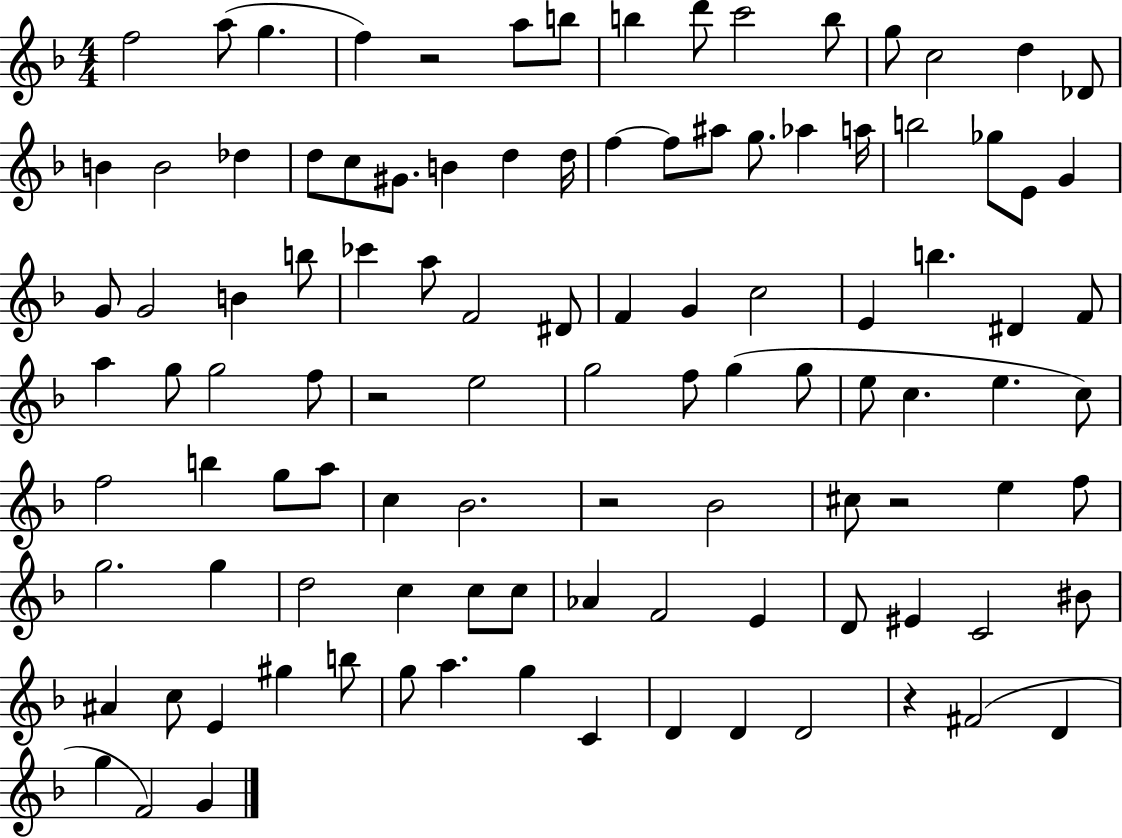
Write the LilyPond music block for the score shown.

{
  \clef treble
  \numericTimeSignature
  \time 4/4
  \key f \major
  f''2 a''8( g''4. | f''4) r2 a''8 b''8 | b''4 d'''8 c'''2 b''8 | g''8 c''2 d''4 des'8 | \break b'4 b'2 des''4 | d''8 c''8 gis'8. b'4 d''4 d''16 | f''4~ f''8 ais''8 g''8. aes''4 a''16 | b''2 ges''8 e'8 g'4 | \break g'8 g'2 b'4 b''8 | ces'''4 a''8 f'2 dis'8 | f'4 g'4 c''2 | e'4 b''4. dis'4 f'8 | \break a''4 g''8 g''2 f''8 | r2 e''2 | g''2 f''8 g''4( g''8 | e''8 c''4. e''4. c''8) | \break f''2 b''4 g''8 a''8 | c''4 bes'2. | r2 bes'2 | cis''8 r2 e''4 f''8 | \break g''2. g''4 | d''2 c''4 c''8 c''8 | aes'4 f'2 e'4 | d'8 eis'4 c'2 bis'8 | \break ais'4 c''8 e'4 gis''4 b''8 | g''8 a''4. g''4 c'4 | d'4 d'4 d'2 | r4 fis'2( d'4 | \break g''4 f'2) g'4 | \bar "|."
}